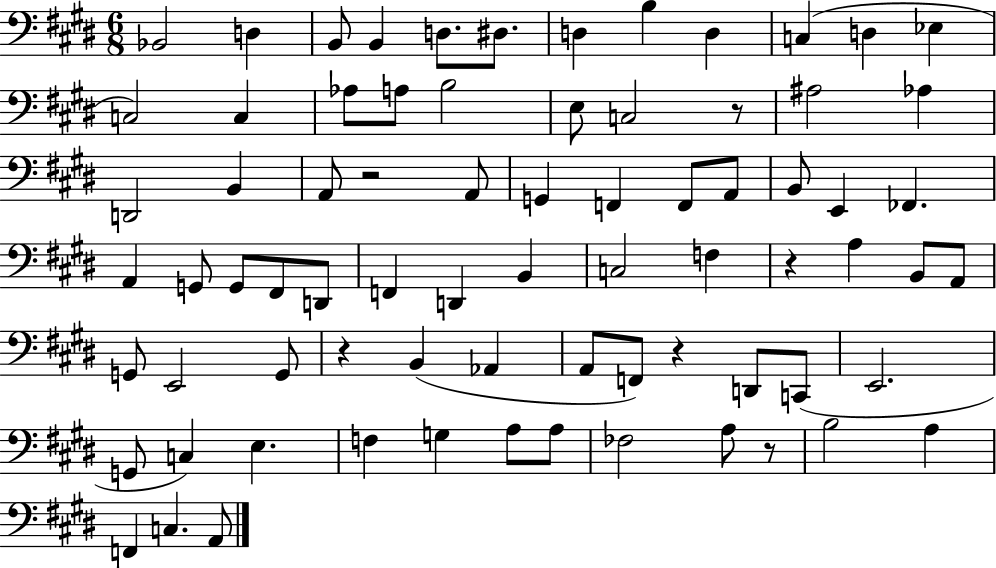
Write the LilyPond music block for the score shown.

{
  \clef bass
  \numericTimeSignature
  \time 6/8
  \key e \major
  bes,2 d4 | b,8 b,4 d8. dis8. | d4 b4 d4 | c4( d4 ees4 | \break c2) c4 | aes8 a8 b2 | e8 c2 r8 | ais2 aes4 | \break d,2 b,4 | a,8 r2 a,8 | g,4 f,4 f,8 a,8 | b,8 e,4 fes,4. | \break a,4 g,8 g,8 fis,8 d,8 | f,4 d,4 b,4 | c2 f4 | r4 a4 b,8 a,8 | \break g,8 e,2 g,8 | r4 b,4( aes,4 | a,8 f,8) r4 d,8 c,8( | e,2. | \break g,8 c4) e4. | f4 g4 a8 a8 | fes2 a8 r8 | b2 a4 | \break f,4 c4. a,8 | \bar "|."
}